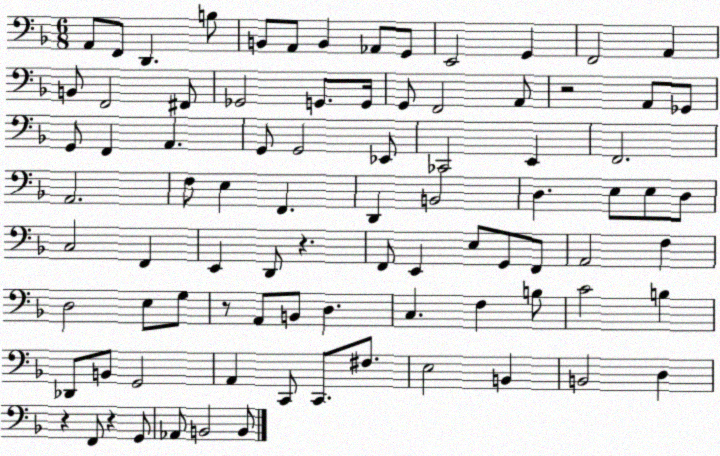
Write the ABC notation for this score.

X:1
T:
M:6/8
L:1/8
K:F clef=bass
A,, F,, D,,3 =B, | =B,, A,, =B,,2 _A,, G,, | E,,4 G,,2 | F,,4 A,,2 |
=B,, F,,4 ^F,, | _G,,4 =G,,3/2 =G,,/2 | G,, F,,4 A,, | z4 A,, _G,, |
G,, F,,2 A,,3 | G,, G,,4 _E,, | _C,,4 E,,2 | F,,6 |
A,,6 | F, E,2 F,,3 | D,,2 =B,,4 | D,3 E, E, D, |
C,4 F,,2 | E,,2 D,, z3 | F,, E,,2 E, G,, F,, | A,,4 F,2 |
D,4 E, G, | z A,, =B,, D,3 | C,3 F,2 =B, | C4 =B,2 |
_D,, =B,, G,,4 | A,,2 C,, C,,3/2 ^F,3/2 | E,4 =B,,2 | =B,,4 D,2 |
z2 F,, z2 G,, | _A,, =B,,4 =B,, |]